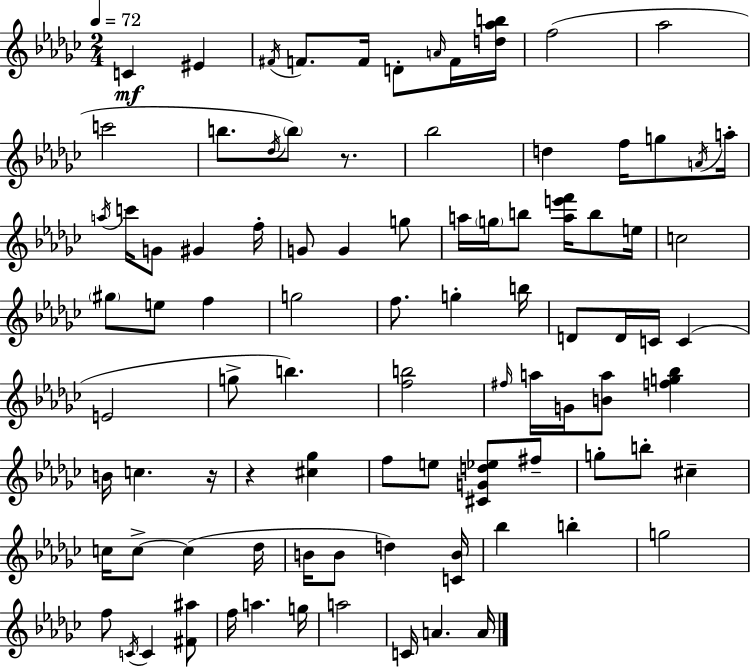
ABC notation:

X:1
T:
M:2/4
L:1/8
Q:1/4=72
K:Ebm
!mf!=C2 ^E2 | {/^F/2} =F3/2 =F/2 .=D {=A/2} =F/2 [=d_a=b]/2 | (f4 | a4 |
=c'4 | =b3/2 {/d/2} =b) z3/2 | b4 | =d2 f/2 =g {/=A/2} .=a/2 |
{/=a/2} =c'/2 =G ^G2 .f/2 | =G =G2 =g | =a/2 =g/2 =b [=a=e'f']/2 =b =e/2 | =c4 |
^g =e f2 | =g4 | f3/2 .=g2 =b/2 | =D =D/2 =C/2 (=C2 |
=E4 | !accent!=g =b3) | [f=b]4 | {^f/2} =a/2 =G/2 [=B=a] [=f=g_b]2 |
=B/2 =c3 z/2 | z2 [^cg]2 | f =e [^C=G=d_e] !tenuto!^f | .=g .=b !tenuto!^c2 |
=c/2 !accent!=c- (=c2 d/2 | =B/2 =B =d2) [=C=B]/2 | b2 .=b2 | =g4 |
f {/=C/2} =C2 [^F^a] | f/2 =a3 =g/2 | =a4 | =C/2 =A3 =A/2 |]